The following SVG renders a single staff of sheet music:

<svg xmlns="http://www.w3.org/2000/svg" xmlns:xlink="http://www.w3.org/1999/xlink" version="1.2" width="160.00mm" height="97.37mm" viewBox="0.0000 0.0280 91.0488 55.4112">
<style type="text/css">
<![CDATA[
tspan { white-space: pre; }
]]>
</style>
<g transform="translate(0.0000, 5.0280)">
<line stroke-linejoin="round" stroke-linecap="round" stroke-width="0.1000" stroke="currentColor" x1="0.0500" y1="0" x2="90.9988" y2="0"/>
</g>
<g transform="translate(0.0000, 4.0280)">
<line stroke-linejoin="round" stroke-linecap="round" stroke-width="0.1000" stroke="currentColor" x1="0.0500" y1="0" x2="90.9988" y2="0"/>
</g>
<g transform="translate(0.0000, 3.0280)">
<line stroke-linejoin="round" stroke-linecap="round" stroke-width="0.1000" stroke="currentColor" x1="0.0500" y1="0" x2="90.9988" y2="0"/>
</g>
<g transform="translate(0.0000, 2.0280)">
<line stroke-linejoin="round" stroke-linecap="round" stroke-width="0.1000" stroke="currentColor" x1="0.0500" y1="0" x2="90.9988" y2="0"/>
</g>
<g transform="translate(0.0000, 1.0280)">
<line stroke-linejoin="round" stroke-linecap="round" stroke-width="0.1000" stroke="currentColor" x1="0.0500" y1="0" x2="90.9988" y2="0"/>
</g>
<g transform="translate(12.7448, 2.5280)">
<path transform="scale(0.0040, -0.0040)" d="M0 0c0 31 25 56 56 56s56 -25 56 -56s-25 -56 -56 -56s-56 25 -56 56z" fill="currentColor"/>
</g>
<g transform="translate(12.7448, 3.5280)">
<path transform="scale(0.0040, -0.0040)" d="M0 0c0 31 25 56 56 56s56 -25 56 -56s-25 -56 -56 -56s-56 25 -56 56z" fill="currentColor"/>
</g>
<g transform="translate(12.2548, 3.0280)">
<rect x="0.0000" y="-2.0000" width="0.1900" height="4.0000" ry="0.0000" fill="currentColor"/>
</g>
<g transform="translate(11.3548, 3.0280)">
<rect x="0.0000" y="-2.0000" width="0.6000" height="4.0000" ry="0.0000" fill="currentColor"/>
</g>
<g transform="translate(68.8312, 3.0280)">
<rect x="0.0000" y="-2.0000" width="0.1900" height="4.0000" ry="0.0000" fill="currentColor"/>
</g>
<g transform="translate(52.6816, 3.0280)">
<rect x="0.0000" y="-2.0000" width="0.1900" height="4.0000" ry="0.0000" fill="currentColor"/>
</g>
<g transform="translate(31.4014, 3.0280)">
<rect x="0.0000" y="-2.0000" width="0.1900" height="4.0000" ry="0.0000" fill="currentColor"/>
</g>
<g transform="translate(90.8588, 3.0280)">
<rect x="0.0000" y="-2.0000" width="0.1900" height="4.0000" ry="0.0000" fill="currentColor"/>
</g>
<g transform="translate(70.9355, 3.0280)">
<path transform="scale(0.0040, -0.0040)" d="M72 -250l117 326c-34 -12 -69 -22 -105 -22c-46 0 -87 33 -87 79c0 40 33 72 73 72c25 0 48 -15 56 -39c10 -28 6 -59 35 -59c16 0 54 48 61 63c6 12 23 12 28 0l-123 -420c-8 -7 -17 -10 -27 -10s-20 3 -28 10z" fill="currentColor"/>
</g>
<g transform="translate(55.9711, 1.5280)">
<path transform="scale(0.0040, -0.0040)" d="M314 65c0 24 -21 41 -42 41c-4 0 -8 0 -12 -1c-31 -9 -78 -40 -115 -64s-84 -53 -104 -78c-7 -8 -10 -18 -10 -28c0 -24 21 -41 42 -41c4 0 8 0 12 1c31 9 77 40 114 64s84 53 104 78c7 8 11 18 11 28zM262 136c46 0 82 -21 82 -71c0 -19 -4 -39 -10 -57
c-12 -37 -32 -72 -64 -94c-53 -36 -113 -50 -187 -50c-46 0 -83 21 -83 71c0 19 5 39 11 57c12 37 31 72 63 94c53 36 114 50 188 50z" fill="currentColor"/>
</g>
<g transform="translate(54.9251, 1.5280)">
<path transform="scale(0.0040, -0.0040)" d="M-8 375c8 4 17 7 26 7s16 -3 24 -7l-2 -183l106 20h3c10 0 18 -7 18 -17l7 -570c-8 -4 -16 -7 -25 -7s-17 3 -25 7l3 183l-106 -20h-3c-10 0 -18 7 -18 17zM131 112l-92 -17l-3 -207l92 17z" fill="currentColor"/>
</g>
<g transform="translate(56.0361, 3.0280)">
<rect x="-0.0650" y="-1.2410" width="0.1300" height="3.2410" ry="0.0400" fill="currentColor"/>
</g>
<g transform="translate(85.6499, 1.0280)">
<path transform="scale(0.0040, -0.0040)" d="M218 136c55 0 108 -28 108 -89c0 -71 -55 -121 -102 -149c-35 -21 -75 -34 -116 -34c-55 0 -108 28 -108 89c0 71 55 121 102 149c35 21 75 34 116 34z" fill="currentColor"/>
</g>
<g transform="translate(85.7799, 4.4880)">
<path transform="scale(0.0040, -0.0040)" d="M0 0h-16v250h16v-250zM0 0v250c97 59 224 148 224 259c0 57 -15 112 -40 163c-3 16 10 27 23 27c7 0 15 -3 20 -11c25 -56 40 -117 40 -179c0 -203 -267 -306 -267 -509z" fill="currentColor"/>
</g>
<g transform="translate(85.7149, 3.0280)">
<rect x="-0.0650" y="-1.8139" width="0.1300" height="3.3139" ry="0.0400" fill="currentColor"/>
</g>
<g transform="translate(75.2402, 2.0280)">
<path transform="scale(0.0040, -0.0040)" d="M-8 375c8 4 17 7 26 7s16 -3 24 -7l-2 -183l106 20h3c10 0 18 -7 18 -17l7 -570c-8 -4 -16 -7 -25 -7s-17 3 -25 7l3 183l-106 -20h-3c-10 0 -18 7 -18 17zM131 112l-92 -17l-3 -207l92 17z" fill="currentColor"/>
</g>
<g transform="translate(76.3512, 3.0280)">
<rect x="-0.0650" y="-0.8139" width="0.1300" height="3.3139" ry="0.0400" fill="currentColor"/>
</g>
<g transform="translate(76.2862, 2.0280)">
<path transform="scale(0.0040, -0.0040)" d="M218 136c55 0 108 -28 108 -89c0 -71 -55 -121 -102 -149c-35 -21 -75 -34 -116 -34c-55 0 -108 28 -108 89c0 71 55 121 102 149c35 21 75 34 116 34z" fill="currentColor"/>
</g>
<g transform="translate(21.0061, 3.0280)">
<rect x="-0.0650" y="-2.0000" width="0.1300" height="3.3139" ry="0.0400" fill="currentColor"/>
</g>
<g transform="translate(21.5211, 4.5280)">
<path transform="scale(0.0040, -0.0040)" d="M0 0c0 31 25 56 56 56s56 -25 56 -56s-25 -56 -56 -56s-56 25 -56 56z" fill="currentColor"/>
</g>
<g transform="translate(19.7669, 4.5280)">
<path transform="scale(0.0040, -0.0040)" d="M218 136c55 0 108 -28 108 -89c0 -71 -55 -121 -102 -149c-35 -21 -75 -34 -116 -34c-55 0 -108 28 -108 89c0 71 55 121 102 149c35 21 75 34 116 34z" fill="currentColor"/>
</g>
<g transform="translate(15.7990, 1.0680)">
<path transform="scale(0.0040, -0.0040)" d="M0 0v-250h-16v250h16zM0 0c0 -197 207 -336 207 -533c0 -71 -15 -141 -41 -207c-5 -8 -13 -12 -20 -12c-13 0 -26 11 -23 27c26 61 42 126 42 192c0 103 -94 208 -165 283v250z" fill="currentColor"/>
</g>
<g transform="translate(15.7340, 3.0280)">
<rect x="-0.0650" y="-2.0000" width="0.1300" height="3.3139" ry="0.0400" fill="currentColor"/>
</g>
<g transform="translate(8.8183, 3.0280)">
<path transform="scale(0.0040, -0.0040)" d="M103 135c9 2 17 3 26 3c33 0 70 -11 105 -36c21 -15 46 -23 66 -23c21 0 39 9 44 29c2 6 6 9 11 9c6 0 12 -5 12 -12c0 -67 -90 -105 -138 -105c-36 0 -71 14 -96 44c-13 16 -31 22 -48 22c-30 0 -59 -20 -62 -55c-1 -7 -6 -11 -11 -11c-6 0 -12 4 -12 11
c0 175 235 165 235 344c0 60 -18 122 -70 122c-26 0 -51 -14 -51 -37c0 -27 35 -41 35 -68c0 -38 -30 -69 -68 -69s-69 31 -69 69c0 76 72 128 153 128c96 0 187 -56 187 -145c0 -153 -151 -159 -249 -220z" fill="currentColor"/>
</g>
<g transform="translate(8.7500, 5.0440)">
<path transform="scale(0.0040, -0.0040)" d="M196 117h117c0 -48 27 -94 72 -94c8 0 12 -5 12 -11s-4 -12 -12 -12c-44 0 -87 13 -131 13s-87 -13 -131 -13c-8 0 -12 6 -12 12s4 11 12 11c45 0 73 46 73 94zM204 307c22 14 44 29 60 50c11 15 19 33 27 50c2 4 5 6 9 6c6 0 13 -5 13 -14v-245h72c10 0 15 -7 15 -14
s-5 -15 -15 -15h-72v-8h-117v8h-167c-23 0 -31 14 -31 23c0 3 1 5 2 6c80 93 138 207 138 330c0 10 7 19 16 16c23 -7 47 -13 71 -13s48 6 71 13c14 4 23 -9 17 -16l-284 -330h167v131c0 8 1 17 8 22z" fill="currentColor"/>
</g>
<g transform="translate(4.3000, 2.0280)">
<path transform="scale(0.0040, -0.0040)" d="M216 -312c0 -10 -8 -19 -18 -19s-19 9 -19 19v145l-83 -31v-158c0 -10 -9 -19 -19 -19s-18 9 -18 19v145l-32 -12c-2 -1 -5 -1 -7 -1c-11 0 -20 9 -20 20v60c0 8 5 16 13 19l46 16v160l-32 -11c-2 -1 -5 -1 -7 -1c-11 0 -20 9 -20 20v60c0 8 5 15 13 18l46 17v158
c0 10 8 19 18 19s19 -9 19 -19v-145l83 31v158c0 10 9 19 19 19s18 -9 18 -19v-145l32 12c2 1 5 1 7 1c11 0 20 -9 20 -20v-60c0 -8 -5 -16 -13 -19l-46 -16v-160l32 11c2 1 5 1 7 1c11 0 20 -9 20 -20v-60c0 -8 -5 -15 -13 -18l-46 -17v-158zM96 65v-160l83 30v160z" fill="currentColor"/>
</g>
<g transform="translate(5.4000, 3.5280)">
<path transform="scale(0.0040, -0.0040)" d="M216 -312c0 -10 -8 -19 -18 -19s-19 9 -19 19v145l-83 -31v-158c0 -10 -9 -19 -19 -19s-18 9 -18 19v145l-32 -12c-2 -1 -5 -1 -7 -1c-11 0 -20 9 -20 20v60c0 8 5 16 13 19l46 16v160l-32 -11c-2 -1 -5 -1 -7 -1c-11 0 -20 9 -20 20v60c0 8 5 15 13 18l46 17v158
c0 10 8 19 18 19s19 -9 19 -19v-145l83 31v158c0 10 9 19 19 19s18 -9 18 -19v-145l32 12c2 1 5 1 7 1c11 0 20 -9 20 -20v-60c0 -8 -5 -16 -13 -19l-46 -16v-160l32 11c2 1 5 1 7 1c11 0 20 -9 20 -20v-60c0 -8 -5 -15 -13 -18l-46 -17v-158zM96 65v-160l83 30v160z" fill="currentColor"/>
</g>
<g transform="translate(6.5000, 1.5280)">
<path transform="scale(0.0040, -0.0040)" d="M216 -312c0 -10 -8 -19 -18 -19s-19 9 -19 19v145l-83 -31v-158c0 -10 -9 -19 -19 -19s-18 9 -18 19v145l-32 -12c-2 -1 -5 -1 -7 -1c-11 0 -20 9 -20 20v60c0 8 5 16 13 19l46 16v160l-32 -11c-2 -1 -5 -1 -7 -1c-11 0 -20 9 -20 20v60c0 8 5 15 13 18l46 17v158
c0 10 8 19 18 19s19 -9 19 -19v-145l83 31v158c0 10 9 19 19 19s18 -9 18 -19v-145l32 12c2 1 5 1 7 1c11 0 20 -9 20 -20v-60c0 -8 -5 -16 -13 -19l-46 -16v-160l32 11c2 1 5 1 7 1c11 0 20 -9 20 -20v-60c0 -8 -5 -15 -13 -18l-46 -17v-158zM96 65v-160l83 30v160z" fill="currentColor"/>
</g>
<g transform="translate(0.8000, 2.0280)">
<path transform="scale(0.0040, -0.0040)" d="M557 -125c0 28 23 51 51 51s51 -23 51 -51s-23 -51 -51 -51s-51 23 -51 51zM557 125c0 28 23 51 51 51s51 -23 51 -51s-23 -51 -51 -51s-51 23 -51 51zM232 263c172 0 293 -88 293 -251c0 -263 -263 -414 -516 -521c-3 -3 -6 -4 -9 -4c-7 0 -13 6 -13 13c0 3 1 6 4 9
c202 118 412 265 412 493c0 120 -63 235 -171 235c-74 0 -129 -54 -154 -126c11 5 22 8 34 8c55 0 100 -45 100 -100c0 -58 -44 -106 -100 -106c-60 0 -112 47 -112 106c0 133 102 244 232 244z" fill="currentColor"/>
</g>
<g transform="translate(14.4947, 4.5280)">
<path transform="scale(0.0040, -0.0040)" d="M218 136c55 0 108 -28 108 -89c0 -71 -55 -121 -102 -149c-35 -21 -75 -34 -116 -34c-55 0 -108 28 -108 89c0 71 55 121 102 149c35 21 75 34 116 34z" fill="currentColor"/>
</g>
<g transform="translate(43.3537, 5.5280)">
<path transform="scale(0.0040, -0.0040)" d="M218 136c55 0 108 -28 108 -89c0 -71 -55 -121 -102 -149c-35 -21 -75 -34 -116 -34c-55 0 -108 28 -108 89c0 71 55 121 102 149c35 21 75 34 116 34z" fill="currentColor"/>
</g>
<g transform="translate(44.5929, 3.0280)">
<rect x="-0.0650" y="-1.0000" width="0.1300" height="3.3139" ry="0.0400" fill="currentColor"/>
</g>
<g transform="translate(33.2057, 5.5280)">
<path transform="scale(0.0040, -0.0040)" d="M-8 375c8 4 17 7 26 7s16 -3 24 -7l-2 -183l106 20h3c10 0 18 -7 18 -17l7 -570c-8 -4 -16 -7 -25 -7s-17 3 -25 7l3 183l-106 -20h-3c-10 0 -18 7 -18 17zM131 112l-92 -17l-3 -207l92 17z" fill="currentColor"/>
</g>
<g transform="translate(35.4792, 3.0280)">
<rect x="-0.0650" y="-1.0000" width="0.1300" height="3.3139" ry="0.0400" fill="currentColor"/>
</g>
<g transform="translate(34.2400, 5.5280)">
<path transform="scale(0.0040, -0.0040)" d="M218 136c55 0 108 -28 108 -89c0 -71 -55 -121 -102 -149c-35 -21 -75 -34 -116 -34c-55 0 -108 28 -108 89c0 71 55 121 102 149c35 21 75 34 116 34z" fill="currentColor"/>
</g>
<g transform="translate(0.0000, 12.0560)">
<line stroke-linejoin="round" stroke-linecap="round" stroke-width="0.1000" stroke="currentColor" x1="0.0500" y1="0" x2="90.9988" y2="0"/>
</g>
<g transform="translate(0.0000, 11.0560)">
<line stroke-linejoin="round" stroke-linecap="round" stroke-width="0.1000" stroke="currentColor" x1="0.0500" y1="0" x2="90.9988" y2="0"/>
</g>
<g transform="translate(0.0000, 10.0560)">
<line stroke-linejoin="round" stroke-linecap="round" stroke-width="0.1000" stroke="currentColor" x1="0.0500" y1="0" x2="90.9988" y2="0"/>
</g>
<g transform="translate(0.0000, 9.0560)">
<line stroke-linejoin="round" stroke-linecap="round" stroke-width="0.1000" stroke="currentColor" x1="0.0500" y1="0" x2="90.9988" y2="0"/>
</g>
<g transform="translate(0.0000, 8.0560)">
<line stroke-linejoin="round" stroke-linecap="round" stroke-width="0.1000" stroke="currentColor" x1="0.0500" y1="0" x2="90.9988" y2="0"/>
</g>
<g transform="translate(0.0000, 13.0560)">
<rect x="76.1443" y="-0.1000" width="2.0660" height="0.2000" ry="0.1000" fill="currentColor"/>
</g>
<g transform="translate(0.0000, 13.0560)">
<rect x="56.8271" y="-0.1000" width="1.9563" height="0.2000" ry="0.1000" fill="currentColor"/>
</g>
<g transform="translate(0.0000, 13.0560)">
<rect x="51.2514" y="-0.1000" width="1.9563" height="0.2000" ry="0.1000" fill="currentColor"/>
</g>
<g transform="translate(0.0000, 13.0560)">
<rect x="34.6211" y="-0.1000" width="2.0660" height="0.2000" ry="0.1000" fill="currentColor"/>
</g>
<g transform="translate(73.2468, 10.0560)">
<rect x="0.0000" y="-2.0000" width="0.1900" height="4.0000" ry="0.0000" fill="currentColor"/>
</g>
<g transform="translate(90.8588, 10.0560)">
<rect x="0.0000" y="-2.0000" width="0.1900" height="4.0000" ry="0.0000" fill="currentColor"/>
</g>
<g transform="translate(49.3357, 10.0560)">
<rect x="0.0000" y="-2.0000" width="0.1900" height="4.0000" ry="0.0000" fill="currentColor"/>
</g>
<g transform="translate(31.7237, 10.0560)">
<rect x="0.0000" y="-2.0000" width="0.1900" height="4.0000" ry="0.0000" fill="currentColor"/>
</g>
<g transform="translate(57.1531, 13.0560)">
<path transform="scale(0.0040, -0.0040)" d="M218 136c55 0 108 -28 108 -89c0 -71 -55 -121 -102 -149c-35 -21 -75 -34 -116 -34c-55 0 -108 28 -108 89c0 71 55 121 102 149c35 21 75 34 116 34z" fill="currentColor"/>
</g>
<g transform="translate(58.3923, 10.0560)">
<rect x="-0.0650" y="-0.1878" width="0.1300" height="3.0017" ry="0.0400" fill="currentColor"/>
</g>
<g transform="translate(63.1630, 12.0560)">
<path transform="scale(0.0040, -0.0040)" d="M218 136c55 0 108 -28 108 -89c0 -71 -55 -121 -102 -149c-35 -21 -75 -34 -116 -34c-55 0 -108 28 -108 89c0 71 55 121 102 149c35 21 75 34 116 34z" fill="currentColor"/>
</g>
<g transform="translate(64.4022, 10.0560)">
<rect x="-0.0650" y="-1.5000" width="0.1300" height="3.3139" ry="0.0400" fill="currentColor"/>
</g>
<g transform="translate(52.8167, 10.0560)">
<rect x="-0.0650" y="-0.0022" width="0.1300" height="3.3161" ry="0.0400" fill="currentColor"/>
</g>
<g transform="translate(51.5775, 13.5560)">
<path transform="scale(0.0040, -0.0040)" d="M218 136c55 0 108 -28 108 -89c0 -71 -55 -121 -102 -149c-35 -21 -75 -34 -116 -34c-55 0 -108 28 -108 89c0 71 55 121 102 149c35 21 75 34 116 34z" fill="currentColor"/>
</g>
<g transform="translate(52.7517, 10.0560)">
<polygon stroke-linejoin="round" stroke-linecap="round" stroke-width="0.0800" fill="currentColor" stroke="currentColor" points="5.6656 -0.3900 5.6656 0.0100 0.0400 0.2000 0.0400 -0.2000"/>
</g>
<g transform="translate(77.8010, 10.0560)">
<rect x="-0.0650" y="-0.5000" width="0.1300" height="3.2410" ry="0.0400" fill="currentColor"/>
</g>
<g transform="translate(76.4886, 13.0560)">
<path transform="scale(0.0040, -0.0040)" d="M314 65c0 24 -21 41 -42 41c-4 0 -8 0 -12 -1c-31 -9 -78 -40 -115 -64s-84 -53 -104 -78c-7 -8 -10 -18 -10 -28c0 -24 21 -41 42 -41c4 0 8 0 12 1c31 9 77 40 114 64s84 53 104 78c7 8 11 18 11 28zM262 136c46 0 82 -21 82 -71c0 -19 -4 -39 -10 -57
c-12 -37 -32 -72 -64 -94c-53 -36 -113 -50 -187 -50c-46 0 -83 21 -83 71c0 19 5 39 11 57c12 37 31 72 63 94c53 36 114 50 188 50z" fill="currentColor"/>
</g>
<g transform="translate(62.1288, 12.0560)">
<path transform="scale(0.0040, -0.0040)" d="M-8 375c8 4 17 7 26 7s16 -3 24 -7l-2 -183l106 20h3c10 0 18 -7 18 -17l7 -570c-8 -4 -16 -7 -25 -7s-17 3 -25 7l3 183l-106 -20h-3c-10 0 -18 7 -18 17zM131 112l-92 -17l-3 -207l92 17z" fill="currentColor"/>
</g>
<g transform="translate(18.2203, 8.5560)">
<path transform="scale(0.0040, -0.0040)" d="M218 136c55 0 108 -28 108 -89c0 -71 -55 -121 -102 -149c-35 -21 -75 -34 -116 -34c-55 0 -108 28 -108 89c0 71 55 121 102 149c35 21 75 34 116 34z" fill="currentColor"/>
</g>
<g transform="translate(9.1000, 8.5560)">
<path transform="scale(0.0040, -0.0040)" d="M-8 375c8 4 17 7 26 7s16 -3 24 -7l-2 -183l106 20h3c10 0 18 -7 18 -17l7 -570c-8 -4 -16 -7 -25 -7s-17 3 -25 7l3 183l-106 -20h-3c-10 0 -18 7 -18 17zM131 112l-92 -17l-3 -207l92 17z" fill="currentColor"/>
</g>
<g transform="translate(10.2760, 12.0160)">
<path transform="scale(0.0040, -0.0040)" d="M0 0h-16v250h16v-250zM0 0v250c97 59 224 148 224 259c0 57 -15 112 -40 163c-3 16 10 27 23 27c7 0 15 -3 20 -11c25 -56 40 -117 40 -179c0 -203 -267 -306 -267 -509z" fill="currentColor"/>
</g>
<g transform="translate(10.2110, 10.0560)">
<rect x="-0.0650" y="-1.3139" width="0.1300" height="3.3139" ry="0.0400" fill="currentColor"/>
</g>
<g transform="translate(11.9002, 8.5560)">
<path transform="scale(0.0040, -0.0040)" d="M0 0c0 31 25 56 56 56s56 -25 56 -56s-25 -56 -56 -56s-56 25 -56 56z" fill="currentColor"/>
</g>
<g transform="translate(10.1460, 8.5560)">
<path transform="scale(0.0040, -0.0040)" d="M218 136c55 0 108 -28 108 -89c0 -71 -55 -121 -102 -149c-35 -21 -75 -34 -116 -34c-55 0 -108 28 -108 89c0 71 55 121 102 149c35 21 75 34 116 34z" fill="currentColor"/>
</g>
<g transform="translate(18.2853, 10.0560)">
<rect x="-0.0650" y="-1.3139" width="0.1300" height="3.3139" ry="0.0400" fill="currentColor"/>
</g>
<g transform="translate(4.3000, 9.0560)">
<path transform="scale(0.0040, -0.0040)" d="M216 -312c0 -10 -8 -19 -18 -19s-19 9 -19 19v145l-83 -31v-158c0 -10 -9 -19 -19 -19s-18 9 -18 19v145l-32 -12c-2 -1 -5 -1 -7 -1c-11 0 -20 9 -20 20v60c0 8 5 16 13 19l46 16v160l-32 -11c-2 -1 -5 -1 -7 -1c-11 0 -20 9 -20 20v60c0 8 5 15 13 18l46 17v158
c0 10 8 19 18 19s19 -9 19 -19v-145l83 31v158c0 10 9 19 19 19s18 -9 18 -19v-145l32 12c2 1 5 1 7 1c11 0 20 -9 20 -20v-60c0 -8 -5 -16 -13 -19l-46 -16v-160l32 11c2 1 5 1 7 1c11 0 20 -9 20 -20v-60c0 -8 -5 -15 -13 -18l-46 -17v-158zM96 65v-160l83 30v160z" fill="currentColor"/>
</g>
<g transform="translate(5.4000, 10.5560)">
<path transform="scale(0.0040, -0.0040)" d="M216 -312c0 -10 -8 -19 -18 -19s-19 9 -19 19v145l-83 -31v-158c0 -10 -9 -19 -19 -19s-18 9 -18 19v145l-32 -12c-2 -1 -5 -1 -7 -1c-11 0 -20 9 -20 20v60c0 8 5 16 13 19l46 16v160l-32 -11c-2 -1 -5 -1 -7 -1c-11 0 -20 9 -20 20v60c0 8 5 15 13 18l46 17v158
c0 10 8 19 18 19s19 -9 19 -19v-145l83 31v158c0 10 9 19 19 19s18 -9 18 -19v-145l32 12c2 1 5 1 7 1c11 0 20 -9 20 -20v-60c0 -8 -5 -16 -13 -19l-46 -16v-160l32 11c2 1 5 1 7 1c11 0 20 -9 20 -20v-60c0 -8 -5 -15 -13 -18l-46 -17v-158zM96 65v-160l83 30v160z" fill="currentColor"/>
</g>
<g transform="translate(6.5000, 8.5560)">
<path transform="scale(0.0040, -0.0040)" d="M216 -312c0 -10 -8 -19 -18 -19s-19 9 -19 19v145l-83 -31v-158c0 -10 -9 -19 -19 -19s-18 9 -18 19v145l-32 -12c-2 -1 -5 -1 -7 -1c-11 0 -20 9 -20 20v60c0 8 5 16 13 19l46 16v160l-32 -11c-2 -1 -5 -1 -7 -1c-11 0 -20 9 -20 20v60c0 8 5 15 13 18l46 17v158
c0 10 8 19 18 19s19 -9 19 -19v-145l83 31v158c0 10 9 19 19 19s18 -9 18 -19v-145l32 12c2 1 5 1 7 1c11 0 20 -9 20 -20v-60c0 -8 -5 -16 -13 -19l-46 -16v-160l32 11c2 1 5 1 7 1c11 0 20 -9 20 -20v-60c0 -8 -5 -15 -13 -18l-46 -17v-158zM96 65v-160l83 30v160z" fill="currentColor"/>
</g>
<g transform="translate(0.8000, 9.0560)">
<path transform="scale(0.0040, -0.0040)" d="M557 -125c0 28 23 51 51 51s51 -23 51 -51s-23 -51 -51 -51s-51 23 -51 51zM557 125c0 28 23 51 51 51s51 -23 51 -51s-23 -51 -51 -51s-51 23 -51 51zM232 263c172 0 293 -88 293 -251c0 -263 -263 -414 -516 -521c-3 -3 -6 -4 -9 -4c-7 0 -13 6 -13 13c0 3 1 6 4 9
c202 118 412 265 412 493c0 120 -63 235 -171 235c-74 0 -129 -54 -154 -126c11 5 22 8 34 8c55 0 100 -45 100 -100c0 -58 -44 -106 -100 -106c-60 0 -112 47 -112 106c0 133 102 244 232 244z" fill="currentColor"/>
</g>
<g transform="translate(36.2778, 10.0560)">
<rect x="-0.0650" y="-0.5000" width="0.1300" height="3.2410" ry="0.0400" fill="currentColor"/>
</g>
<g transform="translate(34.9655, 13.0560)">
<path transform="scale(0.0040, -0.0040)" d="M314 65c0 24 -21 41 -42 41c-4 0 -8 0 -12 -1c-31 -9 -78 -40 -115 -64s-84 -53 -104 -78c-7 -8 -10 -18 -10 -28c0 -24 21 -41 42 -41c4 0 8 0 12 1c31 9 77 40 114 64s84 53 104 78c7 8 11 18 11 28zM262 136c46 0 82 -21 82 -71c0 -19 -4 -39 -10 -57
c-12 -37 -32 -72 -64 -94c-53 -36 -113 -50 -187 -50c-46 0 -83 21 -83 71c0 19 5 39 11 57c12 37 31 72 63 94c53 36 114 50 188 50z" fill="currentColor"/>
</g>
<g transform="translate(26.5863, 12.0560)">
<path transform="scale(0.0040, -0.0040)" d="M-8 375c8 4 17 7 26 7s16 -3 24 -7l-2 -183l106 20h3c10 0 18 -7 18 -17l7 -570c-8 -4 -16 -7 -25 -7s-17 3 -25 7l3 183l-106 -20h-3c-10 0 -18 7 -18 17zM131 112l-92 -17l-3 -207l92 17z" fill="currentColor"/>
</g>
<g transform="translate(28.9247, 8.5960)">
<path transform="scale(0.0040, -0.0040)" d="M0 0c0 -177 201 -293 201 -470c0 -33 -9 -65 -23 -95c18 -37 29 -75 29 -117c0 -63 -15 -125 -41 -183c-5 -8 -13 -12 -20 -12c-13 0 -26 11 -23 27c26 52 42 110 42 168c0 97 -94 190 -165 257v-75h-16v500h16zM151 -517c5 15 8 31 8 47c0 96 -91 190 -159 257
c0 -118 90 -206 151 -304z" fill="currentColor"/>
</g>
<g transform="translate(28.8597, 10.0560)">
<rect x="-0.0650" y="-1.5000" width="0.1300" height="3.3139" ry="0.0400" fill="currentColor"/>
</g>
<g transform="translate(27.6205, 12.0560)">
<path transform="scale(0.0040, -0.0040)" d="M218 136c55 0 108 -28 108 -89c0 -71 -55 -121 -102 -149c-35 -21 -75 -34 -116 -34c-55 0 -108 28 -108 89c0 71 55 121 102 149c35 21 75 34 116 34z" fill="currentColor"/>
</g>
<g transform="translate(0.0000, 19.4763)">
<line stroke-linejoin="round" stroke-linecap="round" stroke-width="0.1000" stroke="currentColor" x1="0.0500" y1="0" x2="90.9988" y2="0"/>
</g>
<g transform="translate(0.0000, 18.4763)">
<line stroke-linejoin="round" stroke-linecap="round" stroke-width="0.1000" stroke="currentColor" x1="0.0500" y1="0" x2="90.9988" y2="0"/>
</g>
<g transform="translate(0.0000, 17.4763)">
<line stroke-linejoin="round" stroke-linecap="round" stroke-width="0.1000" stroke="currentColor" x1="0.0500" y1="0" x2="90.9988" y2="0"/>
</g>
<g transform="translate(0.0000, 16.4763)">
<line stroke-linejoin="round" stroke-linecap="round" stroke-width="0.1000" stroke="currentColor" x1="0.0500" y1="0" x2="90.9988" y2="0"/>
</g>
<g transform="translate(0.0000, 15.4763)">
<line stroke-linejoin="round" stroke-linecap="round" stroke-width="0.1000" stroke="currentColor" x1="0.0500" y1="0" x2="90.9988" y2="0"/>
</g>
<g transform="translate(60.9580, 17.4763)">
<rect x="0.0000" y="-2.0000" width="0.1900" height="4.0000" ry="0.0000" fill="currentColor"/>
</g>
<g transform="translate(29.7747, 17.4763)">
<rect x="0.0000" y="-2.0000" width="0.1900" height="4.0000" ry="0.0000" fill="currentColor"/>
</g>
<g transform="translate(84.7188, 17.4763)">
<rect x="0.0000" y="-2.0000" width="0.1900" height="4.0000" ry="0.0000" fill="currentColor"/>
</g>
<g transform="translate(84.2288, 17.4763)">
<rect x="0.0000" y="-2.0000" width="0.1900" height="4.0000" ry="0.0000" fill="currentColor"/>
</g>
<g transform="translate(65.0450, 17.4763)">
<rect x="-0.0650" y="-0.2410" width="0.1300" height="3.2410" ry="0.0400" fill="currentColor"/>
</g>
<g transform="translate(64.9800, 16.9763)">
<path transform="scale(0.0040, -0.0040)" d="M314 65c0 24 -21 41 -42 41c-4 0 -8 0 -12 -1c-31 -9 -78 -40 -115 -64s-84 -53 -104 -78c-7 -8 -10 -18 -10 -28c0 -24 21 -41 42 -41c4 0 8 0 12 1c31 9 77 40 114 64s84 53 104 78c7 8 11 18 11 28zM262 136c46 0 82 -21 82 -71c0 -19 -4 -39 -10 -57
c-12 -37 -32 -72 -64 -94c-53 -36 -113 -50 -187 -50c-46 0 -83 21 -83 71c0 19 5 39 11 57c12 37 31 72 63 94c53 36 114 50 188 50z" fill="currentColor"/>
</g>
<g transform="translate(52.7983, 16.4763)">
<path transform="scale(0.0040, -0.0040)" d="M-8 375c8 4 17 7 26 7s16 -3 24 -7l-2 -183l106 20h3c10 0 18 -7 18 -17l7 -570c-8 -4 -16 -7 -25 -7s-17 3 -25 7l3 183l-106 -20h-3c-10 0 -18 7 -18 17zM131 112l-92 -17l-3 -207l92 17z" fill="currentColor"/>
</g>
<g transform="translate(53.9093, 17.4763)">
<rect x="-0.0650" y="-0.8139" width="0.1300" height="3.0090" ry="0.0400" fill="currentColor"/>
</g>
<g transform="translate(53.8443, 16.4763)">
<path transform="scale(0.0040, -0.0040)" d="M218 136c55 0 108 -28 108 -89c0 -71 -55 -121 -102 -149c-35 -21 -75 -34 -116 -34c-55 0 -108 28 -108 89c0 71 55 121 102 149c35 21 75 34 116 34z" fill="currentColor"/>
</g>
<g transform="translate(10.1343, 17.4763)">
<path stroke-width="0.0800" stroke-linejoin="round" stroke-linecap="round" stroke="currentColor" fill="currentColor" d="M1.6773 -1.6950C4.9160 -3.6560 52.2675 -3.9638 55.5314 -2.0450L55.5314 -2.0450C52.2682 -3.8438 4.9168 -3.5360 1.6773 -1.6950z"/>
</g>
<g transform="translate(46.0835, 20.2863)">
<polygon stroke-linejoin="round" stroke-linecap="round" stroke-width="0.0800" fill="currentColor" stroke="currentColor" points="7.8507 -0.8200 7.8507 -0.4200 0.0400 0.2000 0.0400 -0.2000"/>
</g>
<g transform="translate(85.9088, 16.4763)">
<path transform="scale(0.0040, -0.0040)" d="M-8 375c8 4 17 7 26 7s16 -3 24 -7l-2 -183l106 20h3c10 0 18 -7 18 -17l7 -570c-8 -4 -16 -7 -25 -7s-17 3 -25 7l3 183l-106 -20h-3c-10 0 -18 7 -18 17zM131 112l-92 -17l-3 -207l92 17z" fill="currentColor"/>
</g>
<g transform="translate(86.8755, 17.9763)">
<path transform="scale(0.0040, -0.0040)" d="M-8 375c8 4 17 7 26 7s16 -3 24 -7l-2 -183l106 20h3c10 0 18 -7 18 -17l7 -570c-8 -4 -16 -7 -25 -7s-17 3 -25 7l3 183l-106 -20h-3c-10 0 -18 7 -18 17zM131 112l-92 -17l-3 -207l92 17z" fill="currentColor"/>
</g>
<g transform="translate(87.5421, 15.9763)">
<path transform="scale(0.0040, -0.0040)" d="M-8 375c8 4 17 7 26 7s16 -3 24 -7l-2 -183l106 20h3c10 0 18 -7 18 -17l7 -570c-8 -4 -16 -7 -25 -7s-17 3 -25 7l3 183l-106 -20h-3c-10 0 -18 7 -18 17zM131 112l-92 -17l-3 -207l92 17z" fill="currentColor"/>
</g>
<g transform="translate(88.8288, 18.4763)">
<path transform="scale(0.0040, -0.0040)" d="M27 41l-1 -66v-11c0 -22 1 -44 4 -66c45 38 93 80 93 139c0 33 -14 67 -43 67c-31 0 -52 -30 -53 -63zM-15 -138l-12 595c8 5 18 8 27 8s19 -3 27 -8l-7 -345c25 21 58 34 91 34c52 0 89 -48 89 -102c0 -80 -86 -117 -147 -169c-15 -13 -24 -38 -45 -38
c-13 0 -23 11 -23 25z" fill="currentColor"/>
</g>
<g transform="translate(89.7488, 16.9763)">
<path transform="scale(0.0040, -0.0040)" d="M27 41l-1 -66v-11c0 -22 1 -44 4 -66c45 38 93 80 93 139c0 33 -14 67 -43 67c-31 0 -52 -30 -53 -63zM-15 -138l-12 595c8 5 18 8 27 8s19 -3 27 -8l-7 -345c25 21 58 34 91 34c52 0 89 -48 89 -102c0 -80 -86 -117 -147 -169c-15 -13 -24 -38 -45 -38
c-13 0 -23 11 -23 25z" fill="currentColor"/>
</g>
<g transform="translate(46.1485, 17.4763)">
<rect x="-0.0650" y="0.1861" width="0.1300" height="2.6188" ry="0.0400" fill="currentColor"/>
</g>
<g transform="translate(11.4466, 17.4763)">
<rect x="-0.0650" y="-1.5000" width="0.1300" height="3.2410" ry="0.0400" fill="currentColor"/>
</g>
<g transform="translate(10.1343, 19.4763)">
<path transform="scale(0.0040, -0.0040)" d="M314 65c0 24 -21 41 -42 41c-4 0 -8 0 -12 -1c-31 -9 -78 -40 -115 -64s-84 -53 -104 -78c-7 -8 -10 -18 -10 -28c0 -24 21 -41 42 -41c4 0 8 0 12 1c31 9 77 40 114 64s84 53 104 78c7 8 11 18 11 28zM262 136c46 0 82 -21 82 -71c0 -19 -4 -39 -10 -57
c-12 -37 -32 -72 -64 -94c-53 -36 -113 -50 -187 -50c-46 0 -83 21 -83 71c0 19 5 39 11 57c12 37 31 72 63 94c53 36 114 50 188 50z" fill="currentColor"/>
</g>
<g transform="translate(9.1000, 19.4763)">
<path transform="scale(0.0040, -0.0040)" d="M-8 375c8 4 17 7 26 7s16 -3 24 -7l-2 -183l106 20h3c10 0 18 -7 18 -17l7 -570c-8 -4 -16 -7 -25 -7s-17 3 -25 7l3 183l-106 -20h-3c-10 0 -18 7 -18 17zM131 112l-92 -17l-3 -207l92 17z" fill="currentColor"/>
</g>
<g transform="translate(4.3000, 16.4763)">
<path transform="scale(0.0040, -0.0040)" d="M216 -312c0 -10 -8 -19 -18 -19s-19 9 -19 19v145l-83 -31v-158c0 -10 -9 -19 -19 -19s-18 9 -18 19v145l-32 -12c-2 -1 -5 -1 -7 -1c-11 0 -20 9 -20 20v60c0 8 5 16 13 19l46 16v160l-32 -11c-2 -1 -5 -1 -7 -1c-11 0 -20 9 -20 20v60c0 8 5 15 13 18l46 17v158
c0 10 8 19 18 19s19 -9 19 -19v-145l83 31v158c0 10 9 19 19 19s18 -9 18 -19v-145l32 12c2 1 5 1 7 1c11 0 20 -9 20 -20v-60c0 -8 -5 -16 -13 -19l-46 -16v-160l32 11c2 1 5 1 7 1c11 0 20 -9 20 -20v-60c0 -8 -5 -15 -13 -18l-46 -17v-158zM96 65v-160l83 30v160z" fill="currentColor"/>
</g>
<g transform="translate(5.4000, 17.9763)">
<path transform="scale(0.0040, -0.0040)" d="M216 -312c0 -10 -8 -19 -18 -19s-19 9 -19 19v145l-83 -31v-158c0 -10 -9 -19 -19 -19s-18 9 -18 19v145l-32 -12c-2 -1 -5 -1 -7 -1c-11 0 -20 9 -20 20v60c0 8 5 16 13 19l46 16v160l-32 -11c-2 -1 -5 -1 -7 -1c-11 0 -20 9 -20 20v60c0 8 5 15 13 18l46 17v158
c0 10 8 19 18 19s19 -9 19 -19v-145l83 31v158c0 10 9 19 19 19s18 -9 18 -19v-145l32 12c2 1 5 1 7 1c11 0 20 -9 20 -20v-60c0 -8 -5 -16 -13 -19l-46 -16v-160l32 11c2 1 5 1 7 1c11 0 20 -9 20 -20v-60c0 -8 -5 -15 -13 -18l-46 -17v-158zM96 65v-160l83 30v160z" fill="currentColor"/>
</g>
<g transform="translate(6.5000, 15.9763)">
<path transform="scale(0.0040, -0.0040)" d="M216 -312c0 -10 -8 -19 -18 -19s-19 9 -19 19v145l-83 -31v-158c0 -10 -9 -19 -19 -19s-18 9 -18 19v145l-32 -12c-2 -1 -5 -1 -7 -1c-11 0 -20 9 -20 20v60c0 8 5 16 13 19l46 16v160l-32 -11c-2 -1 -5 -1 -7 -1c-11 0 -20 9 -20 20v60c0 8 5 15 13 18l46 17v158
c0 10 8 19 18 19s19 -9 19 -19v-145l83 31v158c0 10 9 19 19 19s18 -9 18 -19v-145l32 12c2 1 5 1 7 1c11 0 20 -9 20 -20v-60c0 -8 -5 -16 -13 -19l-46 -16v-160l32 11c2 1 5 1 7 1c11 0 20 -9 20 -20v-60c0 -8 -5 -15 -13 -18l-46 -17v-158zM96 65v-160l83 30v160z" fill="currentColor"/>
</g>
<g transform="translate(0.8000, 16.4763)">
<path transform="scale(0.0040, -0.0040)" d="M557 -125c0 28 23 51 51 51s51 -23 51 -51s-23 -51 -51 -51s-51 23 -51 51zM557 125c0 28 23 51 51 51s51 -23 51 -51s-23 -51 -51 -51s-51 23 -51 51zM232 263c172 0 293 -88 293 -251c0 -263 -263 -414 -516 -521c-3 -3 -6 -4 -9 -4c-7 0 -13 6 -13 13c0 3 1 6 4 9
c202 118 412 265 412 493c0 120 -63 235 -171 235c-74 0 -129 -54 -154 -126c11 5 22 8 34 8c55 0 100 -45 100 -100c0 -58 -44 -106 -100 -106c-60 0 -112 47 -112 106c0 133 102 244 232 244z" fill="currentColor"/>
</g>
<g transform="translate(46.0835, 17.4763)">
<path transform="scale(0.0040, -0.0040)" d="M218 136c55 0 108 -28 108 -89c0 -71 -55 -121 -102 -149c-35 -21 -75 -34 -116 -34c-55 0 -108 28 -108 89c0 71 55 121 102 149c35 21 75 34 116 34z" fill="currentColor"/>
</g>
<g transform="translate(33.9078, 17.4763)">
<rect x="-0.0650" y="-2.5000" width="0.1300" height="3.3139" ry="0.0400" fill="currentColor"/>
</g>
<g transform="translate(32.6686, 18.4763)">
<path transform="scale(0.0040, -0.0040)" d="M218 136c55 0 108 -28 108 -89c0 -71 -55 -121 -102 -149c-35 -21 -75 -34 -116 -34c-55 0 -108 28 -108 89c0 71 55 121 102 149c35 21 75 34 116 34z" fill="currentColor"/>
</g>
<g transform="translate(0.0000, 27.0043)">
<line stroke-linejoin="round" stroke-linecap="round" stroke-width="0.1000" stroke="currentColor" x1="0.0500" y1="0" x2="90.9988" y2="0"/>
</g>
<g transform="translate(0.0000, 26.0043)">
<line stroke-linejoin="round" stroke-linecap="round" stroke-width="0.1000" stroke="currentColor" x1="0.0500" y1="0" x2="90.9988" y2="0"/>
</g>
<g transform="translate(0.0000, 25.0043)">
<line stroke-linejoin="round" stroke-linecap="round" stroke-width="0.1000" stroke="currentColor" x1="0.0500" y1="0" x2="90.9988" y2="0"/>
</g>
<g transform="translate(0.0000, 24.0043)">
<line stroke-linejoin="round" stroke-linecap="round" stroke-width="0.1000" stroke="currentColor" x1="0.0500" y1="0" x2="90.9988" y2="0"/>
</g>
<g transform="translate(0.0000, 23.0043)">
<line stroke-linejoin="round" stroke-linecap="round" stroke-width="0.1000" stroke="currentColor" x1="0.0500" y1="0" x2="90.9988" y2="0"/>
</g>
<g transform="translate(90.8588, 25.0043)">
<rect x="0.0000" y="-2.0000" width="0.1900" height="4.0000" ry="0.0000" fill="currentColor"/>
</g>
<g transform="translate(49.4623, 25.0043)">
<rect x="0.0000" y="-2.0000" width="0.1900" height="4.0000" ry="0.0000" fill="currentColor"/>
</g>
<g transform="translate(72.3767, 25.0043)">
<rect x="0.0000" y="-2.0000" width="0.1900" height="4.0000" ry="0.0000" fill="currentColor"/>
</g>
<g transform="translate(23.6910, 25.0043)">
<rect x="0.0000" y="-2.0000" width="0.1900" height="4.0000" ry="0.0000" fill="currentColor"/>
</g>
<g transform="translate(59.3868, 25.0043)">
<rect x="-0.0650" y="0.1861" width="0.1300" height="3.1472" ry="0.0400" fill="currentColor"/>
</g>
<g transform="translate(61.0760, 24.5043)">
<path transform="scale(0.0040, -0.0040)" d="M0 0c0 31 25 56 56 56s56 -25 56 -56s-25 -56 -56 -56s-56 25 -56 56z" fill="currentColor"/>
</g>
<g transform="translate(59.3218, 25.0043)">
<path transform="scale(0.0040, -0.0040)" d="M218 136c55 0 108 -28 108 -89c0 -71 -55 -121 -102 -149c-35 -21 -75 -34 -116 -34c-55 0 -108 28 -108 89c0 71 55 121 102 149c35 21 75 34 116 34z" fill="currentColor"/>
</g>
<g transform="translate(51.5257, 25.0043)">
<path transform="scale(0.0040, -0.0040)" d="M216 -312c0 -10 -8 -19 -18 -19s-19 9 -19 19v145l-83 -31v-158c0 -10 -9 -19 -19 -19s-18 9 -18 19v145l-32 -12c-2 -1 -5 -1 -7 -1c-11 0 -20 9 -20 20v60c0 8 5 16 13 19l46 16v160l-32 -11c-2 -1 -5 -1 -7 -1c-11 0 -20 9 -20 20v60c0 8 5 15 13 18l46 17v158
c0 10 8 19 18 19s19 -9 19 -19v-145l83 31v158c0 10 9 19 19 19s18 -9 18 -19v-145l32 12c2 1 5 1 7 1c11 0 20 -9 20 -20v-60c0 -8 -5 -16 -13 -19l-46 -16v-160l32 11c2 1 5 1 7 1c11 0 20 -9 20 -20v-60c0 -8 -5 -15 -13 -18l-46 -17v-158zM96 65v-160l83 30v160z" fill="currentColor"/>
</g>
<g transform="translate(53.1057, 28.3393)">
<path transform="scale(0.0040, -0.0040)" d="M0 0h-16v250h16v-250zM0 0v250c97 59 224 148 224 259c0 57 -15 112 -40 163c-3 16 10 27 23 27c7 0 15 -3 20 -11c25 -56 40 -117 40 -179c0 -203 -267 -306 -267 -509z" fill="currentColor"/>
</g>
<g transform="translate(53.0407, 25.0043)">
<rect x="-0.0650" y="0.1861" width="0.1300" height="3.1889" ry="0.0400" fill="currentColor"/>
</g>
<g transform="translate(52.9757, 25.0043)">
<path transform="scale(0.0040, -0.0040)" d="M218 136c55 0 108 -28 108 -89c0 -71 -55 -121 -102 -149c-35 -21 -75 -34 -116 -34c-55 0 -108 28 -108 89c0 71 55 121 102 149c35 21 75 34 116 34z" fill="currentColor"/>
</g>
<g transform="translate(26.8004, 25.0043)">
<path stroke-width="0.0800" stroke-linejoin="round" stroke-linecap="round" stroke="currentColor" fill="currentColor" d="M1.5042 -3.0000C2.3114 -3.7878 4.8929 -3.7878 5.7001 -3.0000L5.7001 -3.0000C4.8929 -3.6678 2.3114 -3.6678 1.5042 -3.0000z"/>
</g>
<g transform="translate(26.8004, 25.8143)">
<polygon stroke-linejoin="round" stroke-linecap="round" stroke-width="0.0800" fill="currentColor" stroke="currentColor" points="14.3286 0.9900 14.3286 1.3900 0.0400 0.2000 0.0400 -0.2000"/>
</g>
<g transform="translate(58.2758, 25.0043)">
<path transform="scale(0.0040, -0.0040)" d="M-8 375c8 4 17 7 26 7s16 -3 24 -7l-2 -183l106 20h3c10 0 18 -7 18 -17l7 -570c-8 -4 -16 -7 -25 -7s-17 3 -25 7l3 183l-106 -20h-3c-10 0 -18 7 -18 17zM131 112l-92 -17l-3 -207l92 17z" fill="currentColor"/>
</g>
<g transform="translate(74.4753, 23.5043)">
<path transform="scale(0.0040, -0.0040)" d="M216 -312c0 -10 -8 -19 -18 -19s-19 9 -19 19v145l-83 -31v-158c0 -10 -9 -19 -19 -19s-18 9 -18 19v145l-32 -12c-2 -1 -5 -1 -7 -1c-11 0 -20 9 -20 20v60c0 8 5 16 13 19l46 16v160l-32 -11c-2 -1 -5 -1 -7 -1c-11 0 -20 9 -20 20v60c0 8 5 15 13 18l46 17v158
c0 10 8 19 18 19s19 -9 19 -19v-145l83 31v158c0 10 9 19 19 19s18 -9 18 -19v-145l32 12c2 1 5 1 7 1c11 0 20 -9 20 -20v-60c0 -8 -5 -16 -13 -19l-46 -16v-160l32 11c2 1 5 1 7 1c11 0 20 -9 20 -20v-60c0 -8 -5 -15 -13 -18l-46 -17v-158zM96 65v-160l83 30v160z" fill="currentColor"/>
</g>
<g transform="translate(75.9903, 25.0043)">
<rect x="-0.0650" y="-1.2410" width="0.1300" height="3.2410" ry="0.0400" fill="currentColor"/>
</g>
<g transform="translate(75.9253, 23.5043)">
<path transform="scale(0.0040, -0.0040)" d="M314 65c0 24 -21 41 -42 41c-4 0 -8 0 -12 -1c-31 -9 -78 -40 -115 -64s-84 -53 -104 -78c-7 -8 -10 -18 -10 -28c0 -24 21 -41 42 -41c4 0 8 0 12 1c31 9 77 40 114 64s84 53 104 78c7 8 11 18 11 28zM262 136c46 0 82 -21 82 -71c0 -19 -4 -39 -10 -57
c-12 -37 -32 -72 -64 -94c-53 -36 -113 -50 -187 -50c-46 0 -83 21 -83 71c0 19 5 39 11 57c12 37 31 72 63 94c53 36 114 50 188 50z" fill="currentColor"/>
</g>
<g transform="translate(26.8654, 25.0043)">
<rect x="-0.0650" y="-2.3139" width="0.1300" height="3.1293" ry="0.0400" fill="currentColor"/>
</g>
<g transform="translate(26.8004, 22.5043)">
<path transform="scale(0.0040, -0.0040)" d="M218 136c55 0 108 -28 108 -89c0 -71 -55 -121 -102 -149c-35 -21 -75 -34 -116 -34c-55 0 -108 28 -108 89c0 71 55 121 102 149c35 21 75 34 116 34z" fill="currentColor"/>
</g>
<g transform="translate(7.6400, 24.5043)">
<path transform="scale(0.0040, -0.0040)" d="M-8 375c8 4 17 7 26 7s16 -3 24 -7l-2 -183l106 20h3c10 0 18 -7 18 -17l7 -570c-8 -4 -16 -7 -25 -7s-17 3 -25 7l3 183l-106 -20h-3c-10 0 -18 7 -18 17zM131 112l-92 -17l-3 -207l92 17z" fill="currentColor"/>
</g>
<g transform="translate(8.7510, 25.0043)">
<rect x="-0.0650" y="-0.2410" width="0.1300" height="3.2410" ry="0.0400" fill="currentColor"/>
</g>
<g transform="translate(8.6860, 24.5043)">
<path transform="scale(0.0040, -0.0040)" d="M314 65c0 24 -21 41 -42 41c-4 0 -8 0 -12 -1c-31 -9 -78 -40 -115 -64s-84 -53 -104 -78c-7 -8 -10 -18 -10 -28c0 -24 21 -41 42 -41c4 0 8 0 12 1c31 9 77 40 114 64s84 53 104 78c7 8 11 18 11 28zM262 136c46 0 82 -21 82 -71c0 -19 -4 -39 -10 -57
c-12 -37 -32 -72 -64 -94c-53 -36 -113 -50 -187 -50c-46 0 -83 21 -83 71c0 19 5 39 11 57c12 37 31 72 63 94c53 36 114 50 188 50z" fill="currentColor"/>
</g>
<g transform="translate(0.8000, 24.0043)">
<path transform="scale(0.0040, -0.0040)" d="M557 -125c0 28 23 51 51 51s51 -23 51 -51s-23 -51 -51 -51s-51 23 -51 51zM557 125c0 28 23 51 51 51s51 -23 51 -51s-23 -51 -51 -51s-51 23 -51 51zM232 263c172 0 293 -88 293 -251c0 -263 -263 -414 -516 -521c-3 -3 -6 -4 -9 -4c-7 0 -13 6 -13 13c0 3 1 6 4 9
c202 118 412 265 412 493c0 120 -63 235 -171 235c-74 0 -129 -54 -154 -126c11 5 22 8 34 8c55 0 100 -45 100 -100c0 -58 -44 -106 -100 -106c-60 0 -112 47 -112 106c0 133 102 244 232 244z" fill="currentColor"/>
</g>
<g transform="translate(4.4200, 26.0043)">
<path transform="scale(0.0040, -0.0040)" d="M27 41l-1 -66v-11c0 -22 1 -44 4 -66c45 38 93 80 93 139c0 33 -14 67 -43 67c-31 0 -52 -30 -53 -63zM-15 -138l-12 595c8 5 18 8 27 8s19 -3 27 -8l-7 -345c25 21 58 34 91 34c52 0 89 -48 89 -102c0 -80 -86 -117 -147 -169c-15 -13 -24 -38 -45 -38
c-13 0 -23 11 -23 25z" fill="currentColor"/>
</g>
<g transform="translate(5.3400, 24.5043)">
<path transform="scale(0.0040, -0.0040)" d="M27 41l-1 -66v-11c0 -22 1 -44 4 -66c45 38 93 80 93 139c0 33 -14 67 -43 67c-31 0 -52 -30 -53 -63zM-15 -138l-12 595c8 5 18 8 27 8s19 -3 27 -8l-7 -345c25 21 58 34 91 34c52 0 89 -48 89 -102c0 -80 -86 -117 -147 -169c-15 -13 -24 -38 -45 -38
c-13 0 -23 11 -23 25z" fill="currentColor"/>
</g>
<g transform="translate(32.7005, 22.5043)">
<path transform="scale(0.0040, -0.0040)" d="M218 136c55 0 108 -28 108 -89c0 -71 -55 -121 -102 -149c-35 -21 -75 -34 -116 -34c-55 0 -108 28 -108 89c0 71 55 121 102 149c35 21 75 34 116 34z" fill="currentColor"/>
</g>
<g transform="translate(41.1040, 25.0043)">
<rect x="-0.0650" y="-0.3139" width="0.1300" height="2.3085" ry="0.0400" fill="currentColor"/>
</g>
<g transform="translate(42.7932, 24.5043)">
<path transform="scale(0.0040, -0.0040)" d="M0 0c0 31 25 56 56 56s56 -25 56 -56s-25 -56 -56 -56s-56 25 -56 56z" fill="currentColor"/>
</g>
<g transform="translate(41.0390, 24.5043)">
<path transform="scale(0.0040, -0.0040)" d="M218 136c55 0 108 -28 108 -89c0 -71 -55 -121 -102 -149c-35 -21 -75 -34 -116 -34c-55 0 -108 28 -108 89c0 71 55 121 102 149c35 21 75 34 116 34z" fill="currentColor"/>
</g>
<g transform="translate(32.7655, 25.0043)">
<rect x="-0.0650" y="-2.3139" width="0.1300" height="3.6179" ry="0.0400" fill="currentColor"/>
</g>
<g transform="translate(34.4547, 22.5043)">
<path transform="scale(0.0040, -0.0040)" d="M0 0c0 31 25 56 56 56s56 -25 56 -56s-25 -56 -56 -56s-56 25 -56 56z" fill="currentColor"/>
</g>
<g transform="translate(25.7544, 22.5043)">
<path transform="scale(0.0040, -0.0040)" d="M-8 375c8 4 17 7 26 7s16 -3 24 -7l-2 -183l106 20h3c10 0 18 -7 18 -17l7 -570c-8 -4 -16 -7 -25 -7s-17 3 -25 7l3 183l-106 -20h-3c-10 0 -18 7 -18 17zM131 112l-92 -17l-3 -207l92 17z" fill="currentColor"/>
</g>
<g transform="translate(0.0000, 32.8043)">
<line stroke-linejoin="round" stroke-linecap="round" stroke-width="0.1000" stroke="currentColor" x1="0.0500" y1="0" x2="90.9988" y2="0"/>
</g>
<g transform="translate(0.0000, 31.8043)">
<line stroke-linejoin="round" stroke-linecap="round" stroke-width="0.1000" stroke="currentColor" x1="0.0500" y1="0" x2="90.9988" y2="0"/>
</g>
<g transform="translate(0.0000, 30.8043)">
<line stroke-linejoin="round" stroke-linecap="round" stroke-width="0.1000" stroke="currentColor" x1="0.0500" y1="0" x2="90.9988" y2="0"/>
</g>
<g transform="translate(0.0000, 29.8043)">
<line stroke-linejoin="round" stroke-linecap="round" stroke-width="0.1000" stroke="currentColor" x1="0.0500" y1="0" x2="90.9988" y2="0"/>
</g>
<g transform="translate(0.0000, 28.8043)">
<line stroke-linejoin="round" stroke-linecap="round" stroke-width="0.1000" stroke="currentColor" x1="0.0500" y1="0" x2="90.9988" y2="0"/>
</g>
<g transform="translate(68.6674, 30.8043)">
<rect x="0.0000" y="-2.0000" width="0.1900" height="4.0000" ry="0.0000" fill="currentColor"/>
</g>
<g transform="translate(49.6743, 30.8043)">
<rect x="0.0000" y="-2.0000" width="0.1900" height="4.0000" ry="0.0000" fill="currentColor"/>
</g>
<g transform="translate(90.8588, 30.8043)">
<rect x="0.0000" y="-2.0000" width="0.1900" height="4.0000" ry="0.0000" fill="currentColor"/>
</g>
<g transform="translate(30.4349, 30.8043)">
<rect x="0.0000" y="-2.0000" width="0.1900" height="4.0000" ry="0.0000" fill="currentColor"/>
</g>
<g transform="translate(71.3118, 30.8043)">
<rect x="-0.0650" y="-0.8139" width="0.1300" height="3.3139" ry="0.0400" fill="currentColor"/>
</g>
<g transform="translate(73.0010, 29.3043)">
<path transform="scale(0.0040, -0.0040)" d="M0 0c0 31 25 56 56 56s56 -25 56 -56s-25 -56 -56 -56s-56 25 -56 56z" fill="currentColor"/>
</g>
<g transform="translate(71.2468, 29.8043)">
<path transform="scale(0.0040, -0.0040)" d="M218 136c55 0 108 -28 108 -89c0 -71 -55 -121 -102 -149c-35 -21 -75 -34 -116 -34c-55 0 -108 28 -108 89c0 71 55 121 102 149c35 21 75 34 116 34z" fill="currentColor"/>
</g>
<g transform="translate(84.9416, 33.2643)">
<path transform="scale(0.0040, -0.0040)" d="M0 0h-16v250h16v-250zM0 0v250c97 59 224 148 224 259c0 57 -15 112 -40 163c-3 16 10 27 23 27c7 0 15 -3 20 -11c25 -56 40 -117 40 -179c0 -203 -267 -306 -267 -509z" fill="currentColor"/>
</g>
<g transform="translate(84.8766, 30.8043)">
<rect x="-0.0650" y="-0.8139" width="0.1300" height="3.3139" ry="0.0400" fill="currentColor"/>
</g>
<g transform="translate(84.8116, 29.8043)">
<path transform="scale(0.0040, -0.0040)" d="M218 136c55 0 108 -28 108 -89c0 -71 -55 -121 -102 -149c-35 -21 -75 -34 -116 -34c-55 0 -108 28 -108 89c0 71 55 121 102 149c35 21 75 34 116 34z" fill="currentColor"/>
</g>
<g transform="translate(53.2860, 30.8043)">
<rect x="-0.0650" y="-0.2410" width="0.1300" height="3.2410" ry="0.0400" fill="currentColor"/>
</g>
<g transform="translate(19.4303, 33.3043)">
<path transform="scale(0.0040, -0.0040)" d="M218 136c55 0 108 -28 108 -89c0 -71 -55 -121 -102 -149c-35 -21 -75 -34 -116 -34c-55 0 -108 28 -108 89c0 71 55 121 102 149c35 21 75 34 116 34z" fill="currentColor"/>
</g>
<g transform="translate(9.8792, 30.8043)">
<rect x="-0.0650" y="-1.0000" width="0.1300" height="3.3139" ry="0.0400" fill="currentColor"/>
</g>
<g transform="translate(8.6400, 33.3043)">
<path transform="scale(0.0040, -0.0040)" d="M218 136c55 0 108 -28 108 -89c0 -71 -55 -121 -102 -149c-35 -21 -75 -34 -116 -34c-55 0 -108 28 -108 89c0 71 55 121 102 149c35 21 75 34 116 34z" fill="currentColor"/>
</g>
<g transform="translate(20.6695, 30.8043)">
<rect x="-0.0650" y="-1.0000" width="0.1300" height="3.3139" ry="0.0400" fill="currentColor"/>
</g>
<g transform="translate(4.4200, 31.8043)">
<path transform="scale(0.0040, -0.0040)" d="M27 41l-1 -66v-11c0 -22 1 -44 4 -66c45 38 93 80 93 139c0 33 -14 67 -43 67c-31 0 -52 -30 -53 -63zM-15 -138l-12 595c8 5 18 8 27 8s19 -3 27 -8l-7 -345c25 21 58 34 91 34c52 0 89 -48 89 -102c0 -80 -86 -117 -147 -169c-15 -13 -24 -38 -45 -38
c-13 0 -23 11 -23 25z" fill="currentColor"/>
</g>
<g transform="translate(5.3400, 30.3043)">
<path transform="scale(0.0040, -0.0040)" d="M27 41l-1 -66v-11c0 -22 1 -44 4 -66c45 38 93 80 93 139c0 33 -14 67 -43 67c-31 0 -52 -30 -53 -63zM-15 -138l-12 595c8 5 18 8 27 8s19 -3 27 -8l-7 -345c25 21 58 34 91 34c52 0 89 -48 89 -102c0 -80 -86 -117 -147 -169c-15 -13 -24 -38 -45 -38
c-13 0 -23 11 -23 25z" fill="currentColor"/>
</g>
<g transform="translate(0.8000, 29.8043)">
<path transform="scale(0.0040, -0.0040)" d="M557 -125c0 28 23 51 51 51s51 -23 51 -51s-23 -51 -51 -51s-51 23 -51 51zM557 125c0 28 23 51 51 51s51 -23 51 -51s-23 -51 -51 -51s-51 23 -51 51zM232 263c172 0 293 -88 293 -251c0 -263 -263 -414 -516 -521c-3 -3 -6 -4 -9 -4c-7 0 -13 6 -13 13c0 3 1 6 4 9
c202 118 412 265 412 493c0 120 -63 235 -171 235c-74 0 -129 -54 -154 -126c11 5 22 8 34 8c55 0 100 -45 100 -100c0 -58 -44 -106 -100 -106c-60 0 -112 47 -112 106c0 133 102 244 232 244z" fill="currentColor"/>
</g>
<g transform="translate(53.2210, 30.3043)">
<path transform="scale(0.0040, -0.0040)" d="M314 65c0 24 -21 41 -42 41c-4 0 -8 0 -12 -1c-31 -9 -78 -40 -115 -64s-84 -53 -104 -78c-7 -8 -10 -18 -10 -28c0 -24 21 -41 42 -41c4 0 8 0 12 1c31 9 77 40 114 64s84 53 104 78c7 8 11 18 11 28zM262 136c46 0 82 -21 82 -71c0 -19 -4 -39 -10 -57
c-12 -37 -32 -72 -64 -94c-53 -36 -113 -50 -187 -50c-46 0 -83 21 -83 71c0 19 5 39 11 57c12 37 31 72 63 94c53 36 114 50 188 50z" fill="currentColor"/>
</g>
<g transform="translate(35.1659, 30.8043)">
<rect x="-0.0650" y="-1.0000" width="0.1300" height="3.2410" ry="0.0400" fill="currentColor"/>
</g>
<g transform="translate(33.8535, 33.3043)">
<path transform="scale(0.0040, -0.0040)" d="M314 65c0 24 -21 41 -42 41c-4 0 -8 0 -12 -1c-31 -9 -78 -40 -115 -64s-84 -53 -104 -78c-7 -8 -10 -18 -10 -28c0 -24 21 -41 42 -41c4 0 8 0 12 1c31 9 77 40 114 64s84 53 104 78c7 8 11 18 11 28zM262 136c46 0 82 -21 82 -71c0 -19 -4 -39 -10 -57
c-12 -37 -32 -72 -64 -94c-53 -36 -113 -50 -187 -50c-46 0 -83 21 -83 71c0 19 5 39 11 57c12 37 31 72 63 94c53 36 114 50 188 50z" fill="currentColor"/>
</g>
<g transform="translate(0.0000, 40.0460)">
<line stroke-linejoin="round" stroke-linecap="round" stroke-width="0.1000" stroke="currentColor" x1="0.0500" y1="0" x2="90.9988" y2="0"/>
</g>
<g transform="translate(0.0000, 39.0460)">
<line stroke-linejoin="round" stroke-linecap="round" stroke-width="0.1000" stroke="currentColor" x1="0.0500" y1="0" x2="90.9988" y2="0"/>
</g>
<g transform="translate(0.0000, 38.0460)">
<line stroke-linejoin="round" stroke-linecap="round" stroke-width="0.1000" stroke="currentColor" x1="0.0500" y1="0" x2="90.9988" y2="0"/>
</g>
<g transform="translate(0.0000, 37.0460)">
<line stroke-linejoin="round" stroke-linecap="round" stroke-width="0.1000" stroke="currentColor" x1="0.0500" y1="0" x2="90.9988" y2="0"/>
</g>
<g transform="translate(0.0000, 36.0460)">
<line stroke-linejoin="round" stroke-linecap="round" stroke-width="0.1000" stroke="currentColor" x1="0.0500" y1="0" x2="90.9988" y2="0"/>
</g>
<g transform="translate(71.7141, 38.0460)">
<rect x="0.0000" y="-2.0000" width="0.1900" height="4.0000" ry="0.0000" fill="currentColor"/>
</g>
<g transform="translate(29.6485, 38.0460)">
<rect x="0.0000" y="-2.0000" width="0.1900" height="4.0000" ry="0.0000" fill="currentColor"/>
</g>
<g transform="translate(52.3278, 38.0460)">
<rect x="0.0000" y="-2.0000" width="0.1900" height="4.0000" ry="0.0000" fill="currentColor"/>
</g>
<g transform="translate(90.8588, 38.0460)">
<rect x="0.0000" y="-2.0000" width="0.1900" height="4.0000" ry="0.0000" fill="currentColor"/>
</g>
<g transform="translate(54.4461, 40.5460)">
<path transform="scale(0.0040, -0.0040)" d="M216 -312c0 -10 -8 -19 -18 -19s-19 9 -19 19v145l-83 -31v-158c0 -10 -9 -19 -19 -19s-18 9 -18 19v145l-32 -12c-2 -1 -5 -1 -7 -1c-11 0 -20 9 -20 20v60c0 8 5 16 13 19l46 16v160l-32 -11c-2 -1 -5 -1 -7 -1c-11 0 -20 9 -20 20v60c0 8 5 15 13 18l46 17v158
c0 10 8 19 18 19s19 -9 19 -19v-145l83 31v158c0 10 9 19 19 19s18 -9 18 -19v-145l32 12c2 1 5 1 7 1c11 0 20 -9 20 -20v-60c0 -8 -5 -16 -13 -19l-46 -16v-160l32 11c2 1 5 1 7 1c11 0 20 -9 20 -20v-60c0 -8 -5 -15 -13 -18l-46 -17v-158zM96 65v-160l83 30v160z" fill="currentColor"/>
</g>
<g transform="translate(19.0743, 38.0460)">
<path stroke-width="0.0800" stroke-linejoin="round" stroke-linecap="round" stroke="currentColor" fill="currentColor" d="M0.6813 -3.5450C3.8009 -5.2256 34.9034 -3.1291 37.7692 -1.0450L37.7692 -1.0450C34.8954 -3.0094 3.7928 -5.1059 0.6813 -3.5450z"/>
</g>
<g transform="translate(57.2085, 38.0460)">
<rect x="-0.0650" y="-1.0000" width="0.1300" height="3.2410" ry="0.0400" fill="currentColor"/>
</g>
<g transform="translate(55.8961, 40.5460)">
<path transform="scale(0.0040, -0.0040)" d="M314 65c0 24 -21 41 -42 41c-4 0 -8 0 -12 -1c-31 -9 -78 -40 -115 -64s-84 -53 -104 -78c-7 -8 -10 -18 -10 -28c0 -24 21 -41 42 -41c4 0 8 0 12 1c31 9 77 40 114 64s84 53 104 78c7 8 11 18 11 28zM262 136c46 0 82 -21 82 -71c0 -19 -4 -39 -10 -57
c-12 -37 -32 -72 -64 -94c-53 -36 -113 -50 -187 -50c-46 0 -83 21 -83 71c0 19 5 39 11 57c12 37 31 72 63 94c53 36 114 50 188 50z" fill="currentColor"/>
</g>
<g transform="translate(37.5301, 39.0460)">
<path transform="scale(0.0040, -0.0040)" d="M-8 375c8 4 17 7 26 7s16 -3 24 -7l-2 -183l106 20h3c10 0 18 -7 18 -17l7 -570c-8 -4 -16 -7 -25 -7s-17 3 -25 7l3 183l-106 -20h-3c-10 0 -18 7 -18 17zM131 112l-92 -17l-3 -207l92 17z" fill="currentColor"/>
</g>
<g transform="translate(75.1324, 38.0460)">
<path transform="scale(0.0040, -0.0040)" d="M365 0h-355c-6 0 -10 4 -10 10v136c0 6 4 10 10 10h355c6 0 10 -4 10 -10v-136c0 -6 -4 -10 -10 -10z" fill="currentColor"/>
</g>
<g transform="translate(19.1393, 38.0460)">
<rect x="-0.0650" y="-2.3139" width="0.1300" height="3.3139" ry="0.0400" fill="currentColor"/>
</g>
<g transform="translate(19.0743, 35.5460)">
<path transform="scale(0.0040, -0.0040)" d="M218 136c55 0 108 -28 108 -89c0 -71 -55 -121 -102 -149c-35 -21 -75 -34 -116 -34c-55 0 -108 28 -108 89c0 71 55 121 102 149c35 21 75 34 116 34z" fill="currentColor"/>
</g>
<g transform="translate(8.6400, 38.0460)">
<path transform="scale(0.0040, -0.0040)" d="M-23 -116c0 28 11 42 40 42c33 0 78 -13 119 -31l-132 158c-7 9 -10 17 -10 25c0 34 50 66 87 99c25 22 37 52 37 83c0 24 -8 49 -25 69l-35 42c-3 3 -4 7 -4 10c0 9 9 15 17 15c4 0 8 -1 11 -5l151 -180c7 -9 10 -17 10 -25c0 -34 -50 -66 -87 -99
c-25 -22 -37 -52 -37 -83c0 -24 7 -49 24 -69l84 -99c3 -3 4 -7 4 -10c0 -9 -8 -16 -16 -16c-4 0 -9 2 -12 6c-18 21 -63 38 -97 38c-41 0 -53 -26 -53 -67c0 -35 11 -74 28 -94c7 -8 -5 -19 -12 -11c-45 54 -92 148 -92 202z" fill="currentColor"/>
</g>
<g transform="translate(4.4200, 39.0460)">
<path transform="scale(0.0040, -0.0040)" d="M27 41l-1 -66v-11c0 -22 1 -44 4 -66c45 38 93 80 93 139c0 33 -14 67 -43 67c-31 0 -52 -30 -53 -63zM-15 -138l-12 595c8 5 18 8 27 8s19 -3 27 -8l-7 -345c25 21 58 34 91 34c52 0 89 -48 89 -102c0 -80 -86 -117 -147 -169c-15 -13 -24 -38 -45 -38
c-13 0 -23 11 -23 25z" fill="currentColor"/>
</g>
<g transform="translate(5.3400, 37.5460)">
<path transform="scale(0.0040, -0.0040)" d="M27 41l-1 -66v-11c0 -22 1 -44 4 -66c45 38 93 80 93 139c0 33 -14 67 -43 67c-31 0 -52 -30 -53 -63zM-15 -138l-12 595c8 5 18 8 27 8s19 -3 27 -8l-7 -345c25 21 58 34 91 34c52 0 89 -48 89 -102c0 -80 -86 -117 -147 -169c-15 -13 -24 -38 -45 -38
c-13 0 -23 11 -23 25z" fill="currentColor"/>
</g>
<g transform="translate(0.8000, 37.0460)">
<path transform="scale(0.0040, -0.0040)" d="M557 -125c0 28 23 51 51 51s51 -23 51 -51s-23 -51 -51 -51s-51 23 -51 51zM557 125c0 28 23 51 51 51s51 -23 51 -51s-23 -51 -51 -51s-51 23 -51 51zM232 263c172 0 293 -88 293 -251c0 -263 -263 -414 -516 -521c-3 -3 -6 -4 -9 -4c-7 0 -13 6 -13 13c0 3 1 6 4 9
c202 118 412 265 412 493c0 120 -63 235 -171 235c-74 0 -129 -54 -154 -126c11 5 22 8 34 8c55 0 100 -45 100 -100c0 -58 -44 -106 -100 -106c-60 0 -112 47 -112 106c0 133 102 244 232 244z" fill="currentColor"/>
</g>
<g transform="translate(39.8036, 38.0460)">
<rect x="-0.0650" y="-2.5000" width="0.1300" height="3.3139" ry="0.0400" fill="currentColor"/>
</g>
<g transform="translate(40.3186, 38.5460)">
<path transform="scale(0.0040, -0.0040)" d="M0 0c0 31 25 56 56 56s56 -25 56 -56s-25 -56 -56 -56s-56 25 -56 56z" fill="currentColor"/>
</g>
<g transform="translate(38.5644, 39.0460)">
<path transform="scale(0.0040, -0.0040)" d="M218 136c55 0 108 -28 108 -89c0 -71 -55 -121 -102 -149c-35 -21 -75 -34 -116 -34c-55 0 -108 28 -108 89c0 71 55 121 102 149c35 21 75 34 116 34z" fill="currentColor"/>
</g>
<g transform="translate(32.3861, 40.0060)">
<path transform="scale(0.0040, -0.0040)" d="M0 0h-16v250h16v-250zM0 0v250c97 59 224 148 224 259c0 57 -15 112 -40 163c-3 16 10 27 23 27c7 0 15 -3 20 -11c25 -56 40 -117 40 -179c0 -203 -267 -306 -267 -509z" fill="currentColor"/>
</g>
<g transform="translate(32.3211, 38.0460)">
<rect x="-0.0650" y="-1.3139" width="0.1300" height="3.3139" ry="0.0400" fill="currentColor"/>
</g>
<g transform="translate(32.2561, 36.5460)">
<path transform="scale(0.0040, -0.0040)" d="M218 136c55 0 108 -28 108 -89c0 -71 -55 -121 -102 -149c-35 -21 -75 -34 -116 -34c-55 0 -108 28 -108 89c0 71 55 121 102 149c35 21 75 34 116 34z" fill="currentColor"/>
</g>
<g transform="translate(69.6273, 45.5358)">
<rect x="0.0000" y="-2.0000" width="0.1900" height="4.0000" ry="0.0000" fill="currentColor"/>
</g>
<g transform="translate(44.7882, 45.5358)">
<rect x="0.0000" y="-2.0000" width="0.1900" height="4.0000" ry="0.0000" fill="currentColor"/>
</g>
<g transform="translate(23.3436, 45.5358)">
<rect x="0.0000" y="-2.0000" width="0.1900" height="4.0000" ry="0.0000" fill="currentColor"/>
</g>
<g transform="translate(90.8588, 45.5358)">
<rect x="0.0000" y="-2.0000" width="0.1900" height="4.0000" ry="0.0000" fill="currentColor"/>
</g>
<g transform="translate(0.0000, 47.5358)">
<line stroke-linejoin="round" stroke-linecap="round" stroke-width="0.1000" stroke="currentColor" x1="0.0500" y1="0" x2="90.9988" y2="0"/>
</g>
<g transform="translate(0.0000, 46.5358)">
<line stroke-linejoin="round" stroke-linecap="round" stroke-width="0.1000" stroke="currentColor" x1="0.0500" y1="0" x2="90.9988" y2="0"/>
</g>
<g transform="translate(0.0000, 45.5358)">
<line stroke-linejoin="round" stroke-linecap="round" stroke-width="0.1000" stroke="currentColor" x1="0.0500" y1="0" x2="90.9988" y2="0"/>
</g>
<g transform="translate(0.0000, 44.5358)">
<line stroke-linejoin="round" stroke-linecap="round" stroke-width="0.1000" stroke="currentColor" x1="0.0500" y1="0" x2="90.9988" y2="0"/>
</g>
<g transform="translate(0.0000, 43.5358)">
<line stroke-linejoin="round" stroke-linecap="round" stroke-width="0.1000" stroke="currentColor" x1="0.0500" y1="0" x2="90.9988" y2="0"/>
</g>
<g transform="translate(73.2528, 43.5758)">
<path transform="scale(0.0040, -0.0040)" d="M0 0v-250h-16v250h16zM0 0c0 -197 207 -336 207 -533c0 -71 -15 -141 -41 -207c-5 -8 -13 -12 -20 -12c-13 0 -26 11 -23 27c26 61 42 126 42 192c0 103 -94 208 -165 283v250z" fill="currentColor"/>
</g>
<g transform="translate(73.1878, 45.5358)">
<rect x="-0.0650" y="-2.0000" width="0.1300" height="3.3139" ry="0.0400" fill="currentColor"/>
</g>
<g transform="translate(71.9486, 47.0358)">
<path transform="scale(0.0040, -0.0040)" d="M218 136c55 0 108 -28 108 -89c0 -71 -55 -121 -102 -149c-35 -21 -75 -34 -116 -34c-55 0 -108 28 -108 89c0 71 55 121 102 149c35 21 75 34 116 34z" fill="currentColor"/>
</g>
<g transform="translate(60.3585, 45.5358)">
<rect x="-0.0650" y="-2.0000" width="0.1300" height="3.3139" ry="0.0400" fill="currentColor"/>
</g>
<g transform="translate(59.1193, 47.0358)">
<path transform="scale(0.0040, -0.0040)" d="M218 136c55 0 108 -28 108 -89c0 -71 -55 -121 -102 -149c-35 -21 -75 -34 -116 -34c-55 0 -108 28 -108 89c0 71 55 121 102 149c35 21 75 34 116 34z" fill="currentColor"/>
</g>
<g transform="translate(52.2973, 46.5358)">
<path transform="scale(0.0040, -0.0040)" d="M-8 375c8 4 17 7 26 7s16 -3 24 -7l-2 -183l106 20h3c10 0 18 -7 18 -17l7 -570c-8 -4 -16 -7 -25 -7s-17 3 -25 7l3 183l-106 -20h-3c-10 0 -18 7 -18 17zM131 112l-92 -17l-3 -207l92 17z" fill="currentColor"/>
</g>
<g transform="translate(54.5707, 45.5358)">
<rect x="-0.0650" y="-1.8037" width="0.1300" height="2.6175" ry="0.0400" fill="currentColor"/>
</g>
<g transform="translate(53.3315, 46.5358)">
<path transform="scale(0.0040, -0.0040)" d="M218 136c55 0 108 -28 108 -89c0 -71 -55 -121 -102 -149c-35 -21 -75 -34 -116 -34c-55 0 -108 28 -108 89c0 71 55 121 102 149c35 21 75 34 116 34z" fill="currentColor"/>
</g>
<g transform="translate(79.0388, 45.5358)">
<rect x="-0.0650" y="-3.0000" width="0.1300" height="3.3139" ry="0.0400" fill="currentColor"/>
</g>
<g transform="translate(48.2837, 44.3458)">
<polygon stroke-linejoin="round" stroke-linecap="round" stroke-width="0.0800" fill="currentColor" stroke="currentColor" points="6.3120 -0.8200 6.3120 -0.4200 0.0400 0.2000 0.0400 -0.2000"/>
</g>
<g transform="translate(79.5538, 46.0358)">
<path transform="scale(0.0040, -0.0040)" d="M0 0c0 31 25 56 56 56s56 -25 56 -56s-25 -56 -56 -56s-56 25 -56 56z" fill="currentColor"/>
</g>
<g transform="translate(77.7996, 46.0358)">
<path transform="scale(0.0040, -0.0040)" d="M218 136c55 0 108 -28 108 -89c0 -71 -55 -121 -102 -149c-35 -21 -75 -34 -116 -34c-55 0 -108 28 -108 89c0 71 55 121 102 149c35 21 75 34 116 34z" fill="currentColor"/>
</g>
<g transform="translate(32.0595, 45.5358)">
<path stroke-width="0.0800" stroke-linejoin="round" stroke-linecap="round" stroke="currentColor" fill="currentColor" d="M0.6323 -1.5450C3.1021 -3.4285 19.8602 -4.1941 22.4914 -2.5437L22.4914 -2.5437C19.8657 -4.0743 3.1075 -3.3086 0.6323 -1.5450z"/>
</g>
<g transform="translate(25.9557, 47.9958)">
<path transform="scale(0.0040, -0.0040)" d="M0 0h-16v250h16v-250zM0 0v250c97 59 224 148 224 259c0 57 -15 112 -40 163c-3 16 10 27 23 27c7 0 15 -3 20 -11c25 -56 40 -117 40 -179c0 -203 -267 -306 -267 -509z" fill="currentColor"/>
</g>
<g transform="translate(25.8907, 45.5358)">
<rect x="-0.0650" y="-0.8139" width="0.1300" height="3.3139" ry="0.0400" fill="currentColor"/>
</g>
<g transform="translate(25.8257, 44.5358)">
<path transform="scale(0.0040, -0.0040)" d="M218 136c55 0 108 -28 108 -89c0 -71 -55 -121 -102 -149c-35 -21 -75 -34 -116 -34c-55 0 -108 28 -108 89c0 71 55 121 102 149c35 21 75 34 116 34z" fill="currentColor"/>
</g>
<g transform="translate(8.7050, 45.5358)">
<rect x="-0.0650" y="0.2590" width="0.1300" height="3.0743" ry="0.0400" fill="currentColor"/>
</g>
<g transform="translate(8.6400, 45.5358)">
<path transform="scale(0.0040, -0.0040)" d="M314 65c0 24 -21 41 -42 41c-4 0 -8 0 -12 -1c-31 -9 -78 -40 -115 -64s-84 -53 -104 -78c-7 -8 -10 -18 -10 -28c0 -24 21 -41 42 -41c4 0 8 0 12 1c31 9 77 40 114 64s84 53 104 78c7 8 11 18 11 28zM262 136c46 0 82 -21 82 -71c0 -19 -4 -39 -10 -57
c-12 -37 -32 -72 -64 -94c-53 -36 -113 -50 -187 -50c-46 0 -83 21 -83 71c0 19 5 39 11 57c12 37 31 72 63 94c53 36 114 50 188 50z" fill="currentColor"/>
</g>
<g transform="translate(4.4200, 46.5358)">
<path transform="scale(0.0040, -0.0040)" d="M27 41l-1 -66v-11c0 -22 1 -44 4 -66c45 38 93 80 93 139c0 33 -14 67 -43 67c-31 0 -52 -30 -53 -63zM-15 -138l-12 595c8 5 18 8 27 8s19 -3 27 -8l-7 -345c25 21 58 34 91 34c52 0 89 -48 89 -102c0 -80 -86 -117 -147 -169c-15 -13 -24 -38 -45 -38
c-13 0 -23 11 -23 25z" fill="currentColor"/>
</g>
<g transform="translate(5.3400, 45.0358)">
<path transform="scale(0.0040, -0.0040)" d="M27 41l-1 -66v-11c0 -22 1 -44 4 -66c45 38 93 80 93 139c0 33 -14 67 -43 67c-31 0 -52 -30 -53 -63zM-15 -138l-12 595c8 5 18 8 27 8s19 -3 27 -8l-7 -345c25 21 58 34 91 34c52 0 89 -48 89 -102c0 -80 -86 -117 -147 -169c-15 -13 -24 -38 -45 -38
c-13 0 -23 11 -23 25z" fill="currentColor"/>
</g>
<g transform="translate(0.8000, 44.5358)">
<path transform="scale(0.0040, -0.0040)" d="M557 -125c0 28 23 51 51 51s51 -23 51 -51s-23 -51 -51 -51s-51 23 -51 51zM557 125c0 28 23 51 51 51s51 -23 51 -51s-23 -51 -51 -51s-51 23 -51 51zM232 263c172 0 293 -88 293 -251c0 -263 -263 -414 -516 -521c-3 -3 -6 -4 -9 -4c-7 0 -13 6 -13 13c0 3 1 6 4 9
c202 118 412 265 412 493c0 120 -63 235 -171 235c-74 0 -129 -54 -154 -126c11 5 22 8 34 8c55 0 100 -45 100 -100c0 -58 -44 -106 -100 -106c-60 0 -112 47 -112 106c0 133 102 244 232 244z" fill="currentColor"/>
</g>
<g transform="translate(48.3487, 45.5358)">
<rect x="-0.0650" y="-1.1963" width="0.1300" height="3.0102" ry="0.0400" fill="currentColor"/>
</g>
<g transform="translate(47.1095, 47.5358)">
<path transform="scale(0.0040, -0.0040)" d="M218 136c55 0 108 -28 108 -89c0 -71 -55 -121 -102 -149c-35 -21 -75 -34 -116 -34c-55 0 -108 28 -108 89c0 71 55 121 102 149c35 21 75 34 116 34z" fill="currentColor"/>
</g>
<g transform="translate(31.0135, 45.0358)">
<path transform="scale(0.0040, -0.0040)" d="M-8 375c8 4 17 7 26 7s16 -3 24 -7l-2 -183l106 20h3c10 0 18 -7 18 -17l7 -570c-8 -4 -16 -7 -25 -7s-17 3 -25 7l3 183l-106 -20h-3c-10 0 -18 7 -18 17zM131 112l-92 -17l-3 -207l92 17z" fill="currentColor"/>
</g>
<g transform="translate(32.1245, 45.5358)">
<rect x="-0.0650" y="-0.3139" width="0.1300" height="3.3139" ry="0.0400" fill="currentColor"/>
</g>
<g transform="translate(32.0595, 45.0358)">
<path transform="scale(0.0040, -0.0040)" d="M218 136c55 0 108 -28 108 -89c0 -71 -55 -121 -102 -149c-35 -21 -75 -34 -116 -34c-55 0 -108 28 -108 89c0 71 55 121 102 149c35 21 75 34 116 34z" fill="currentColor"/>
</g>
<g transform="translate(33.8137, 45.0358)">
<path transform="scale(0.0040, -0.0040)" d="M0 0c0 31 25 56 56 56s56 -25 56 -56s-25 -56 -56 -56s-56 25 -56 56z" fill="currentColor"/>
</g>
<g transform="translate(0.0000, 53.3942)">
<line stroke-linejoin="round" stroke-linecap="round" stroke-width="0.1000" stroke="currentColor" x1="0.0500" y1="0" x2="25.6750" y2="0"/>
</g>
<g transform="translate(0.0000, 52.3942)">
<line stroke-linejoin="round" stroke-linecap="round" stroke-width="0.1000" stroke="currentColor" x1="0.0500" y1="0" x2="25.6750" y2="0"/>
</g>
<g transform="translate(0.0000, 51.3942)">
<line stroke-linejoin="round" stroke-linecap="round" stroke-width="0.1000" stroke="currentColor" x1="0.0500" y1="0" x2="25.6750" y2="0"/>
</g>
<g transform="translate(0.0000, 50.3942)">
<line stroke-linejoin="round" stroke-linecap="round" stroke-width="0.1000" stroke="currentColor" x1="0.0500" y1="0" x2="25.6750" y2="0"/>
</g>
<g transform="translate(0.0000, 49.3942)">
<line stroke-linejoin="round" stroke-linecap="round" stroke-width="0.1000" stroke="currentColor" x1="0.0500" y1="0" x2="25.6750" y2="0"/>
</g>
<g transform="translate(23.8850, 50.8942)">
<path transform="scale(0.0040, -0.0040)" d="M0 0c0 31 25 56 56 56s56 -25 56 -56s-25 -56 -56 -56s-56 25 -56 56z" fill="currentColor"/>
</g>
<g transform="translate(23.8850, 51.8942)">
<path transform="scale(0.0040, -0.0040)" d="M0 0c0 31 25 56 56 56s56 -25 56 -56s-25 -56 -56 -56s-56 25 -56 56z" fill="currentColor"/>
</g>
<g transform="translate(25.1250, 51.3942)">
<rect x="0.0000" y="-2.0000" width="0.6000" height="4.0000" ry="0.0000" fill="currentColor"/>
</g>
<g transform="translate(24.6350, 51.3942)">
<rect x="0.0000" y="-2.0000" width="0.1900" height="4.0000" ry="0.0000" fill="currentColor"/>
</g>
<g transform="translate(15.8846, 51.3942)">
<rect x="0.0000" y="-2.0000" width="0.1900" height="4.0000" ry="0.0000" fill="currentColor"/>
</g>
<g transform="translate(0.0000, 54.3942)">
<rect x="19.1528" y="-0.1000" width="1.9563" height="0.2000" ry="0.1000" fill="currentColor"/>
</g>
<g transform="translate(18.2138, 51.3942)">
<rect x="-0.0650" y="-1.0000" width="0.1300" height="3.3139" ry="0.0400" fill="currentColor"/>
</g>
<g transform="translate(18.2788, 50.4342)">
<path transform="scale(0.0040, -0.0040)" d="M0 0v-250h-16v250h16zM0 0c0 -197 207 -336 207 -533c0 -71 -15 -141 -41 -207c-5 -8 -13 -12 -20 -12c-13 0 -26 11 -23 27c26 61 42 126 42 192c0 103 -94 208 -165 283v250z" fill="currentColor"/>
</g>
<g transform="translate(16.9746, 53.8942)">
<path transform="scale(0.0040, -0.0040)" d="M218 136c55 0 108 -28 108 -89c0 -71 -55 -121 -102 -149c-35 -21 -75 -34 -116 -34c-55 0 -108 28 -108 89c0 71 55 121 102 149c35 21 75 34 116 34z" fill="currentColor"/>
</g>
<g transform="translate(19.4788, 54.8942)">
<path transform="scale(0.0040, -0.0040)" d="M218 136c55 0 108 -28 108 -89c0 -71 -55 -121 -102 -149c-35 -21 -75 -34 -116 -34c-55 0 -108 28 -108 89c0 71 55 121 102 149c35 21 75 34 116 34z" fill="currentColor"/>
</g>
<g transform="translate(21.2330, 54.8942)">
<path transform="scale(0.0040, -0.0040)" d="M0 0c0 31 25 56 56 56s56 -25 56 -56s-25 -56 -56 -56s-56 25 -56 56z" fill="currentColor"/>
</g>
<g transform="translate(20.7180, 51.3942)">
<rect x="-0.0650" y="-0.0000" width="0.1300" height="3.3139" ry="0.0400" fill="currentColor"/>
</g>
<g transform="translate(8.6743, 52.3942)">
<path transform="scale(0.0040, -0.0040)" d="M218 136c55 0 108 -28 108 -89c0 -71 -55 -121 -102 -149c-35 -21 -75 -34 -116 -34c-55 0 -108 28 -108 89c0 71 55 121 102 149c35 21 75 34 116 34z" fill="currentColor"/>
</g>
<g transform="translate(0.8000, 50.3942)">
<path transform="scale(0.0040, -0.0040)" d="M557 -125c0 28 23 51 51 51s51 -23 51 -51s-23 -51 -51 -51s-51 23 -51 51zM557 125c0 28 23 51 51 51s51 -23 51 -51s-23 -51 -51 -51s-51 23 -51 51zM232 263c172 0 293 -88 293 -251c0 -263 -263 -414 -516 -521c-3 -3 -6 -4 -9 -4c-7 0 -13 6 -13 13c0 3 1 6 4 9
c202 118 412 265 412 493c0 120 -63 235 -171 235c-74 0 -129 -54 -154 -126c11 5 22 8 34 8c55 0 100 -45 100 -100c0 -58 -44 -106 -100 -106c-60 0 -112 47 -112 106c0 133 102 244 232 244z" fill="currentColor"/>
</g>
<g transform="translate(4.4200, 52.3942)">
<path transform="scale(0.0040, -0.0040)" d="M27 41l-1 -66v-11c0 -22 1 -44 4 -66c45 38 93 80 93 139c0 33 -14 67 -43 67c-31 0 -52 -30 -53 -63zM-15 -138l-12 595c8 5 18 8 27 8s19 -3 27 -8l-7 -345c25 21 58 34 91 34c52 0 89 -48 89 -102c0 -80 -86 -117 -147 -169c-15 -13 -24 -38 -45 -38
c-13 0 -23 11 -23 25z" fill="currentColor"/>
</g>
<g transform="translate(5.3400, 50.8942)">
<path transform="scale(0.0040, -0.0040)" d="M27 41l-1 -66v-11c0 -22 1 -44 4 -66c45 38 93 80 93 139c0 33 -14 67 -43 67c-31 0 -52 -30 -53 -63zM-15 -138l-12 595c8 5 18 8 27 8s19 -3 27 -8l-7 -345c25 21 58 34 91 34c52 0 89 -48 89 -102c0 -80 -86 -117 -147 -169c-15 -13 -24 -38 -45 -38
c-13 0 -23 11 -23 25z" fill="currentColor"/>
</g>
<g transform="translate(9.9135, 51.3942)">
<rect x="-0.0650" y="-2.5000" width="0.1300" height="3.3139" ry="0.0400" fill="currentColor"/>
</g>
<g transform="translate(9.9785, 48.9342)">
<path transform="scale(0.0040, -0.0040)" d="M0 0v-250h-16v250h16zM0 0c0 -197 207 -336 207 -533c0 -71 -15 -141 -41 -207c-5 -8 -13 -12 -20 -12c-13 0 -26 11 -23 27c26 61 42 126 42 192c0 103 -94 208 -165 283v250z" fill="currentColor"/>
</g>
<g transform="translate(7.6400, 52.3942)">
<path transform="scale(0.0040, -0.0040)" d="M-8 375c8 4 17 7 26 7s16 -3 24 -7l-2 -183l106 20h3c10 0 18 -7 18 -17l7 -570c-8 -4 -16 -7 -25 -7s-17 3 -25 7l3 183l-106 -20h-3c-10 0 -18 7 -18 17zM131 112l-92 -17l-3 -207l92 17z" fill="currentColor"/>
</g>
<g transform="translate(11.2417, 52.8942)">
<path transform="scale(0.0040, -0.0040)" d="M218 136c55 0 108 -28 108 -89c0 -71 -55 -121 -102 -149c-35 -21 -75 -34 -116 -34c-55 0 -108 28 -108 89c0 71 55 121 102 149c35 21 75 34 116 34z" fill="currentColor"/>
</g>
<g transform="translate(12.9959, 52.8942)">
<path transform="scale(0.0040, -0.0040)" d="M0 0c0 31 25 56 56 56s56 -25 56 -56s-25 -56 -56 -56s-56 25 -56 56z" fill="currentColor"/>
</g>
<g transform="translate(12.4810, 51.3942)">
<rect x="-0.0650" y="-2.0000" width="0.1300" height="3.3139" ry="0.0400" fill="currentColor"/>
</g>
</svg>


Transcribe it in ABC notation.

X:1
T:
M:2/4
L:1/8
K:A clef=bass
|: A,, A,,3 | =F,,2 =F,,2 | =G,4 | z =F,2 A, |
=G,3/2 =G,2 =G,,/2 | E,,4 | D,, E,, =G,,2 | E,,4 |
(=G,,4 | B,,2 D, =F, | E,4) ||
K:Bb clef=bass
=E,4 | =B,- =B,3/2 E,3/2 | ^D, =D,3 | ^G,4 |
F,,2 F,,2 | F,,4 | E,4 | F,3 F, |
z2 (B,2 | G, =B,,3 | ^F,,4) | z4 |
D,4 | F, (=E,3 | G,, =B,,) A,,2 | A,, C,3 |
=B,, A,,3 | F,, D,,3 :|